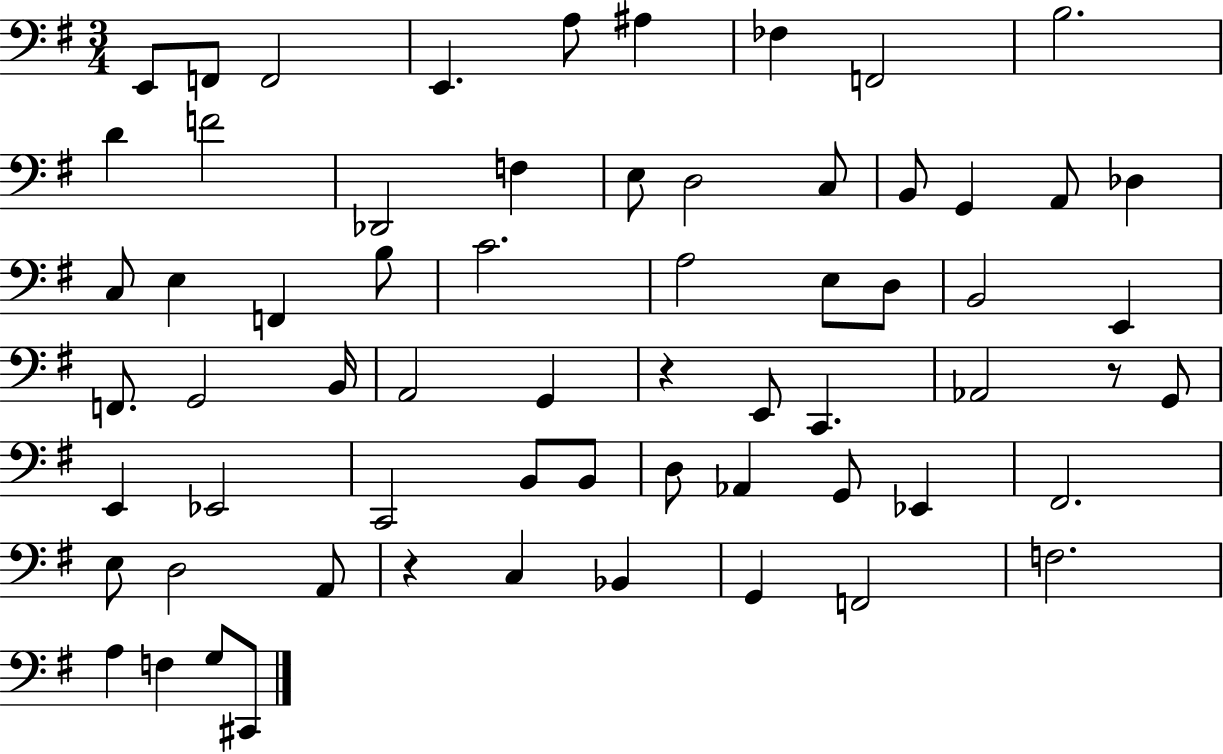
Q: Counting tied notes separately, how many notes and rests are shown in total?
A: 64